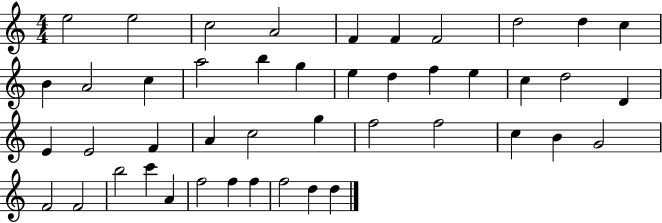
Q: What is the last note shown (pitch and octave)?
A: D5